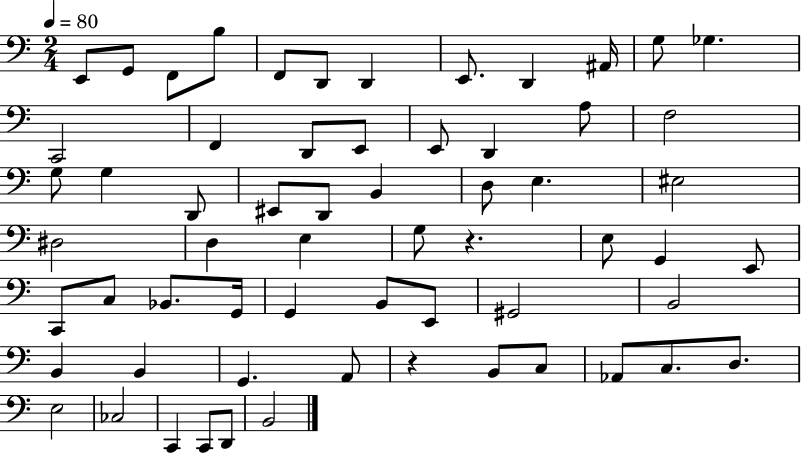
X:1
T:
M:2/4
L:1/8
Q:1/4=80
K:C clef=bass
E,, G,, F,, B, | F,, D,, D,,2 | E,,3/2 D,,2 ^A,,/2 | G, _G,3 |
C,,4 | F,,2 D,, E,, | E,, D,,2 A, | F,4 |
G, G,2 D,, | ^E,, D,, B,,2 | D, E,3 | ^E,4 |
^D,4 | D,2 E,2 | G, z3 | E, G,,2 E,, |
C,, C, _B,,3/2 G,,/2 | G,,2 B,, E,, | ^G,,4 | B,,4 |
B,,2 B,,2 | G,,3 A,, | z2 B,, C, | _A,, C,3/2 D,3/2 |
E,4 | _C,4 | C,,2 C,, D,, | B,,4 |]